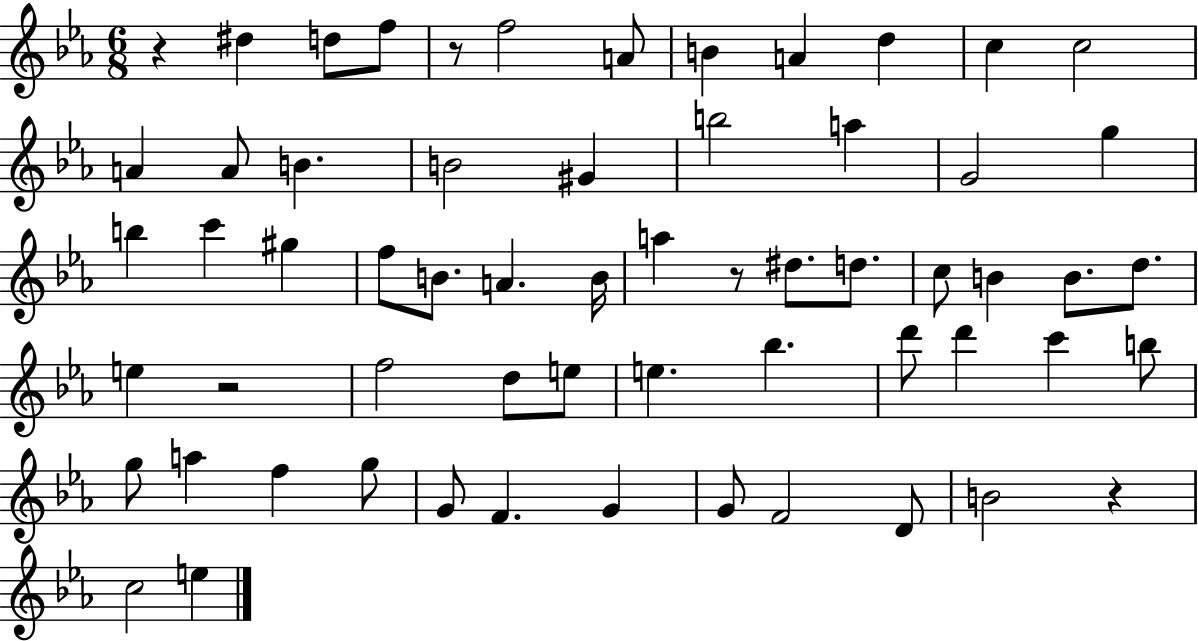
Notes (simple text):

R/q D#5/q D5/e F5/e R/e F5/h A4/e B4/q A4/q D5/q C5/q C5/h A4/q A4/e B4/q. B4/h G#4/q B5/h A5/q G4/h G5/q B5/q C6/q G#5/q F5/e B4/e. A4/q. B4/s A5/q R/e D#5/e. D5/e. C5/e B4/q B4/e. D5/e. E5/q R/h F5/h D5/e E5/e E5/q. Bb5/q. D6/e D6/q C6/q B5/e G5/e A5/q F5/q G5/e G4/e F4/q. G4/q G4/e F4/h D4/e B4/h R/q C5/h E5/q